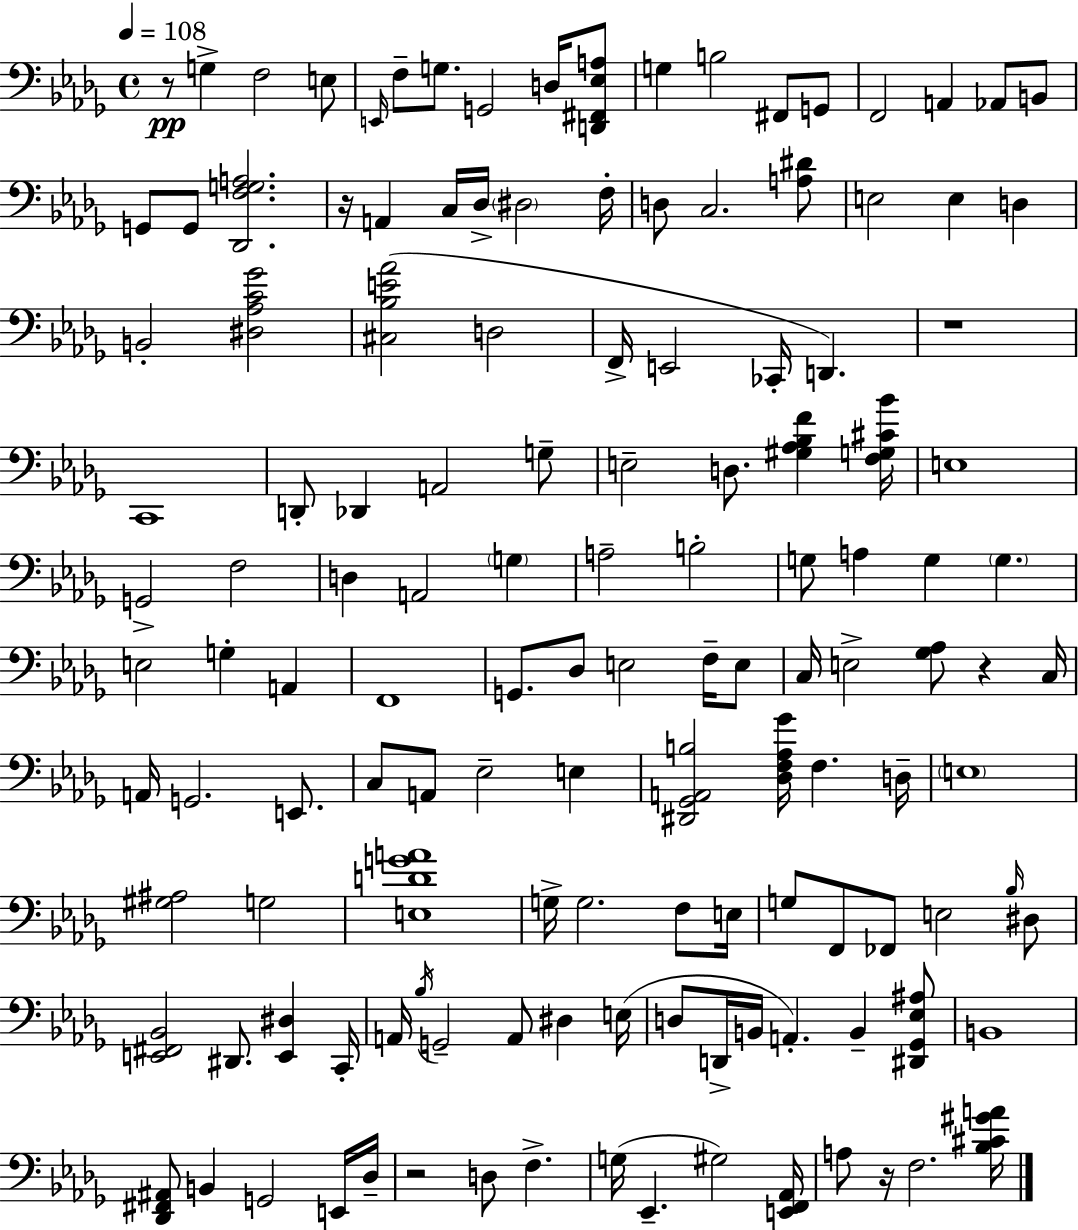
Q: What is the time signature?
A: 4/4